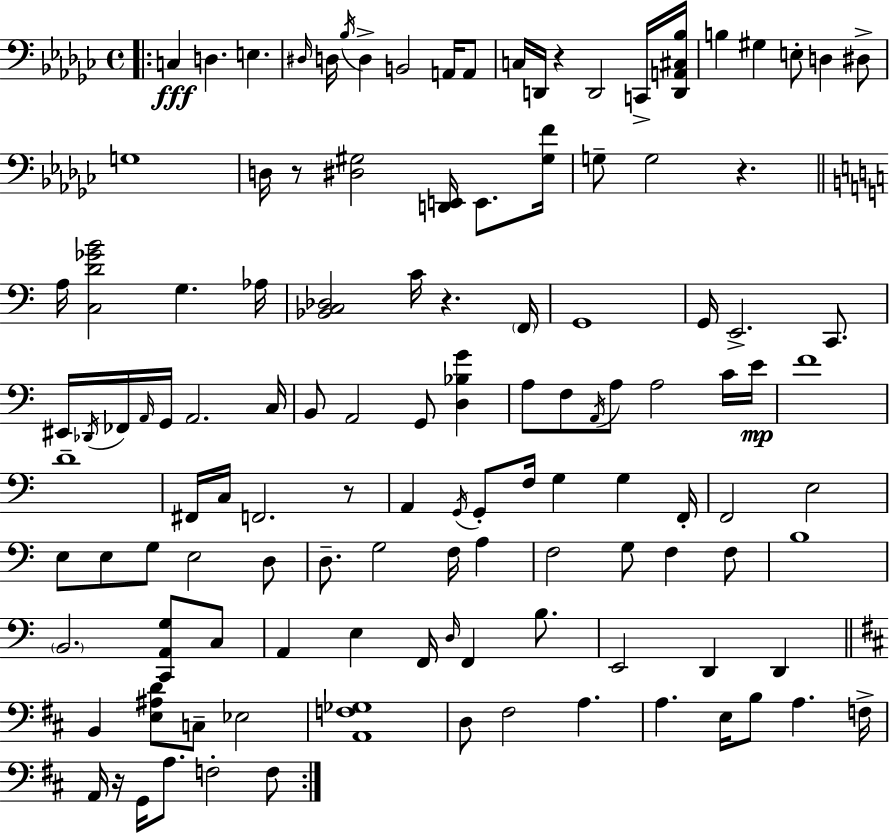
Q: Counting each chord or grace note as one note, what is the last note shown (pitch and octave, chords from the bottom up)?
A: F3